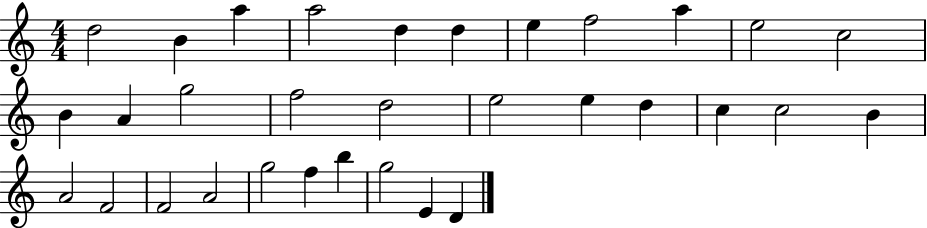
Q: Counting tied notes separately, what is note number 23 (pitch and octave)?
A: A4